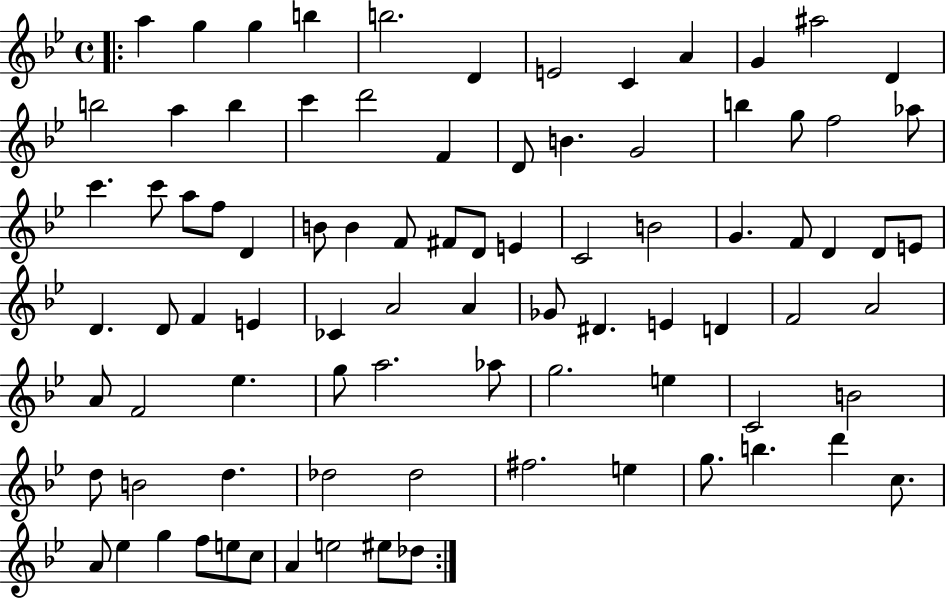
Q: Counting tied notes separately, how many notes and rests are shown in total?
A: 87